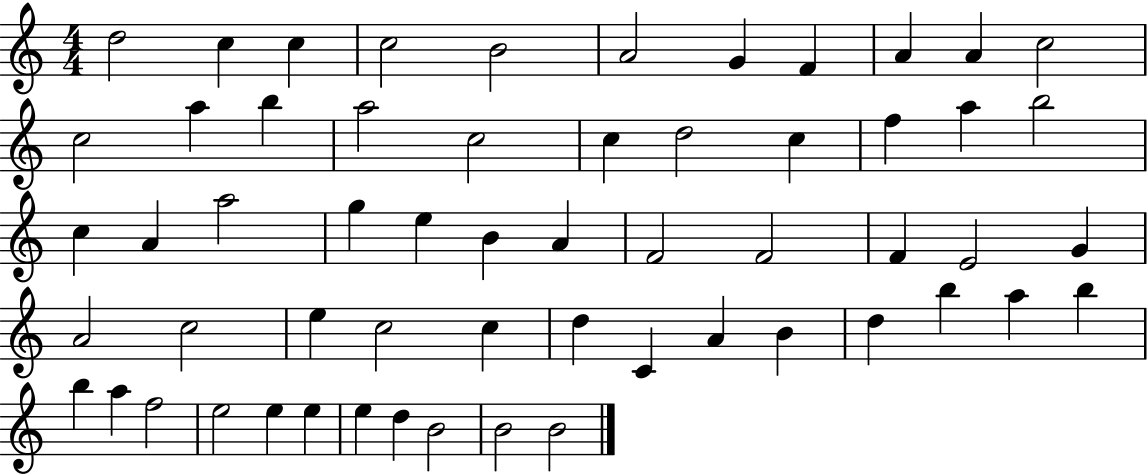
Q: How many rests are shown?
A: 0